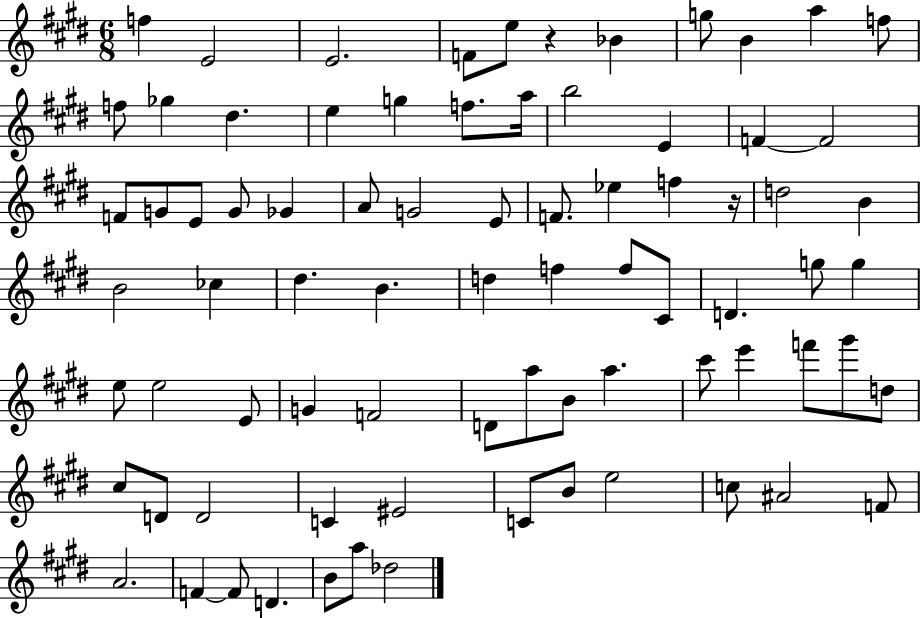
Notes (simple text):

F5/q E4/h E4/h. F4/e E5/e R/q Bb4/q G5/e B4/q A5/q F5/e F5/e Gb5/q D#5/q. E5/q G5/q F5/e. A5/s B5/h E4/q F4/q F4/h F4/e G4/e E4/e G4/e Gb4/q A4/e G4/h E4/e F4/e. Eb5/q F5/q R/s D5/h B4/q B4/h Cb5/q D#5/q. B4/q. D5/q F5/q F5/e C#4/e D4/q. G5/e G5/q E5/e E5/h E4/e G4/q F4/h D4/e A5/e B4/e A5/q. C#6/e E6/q F6/e G#6/e D5/e C#5/e D4/e D4/h C4/q E#4/h C4/e B4/e E5/h C5/e A#4/h F4/e A4/h. F4/q F4/e D4/q. B4/e A5/e Db5/h